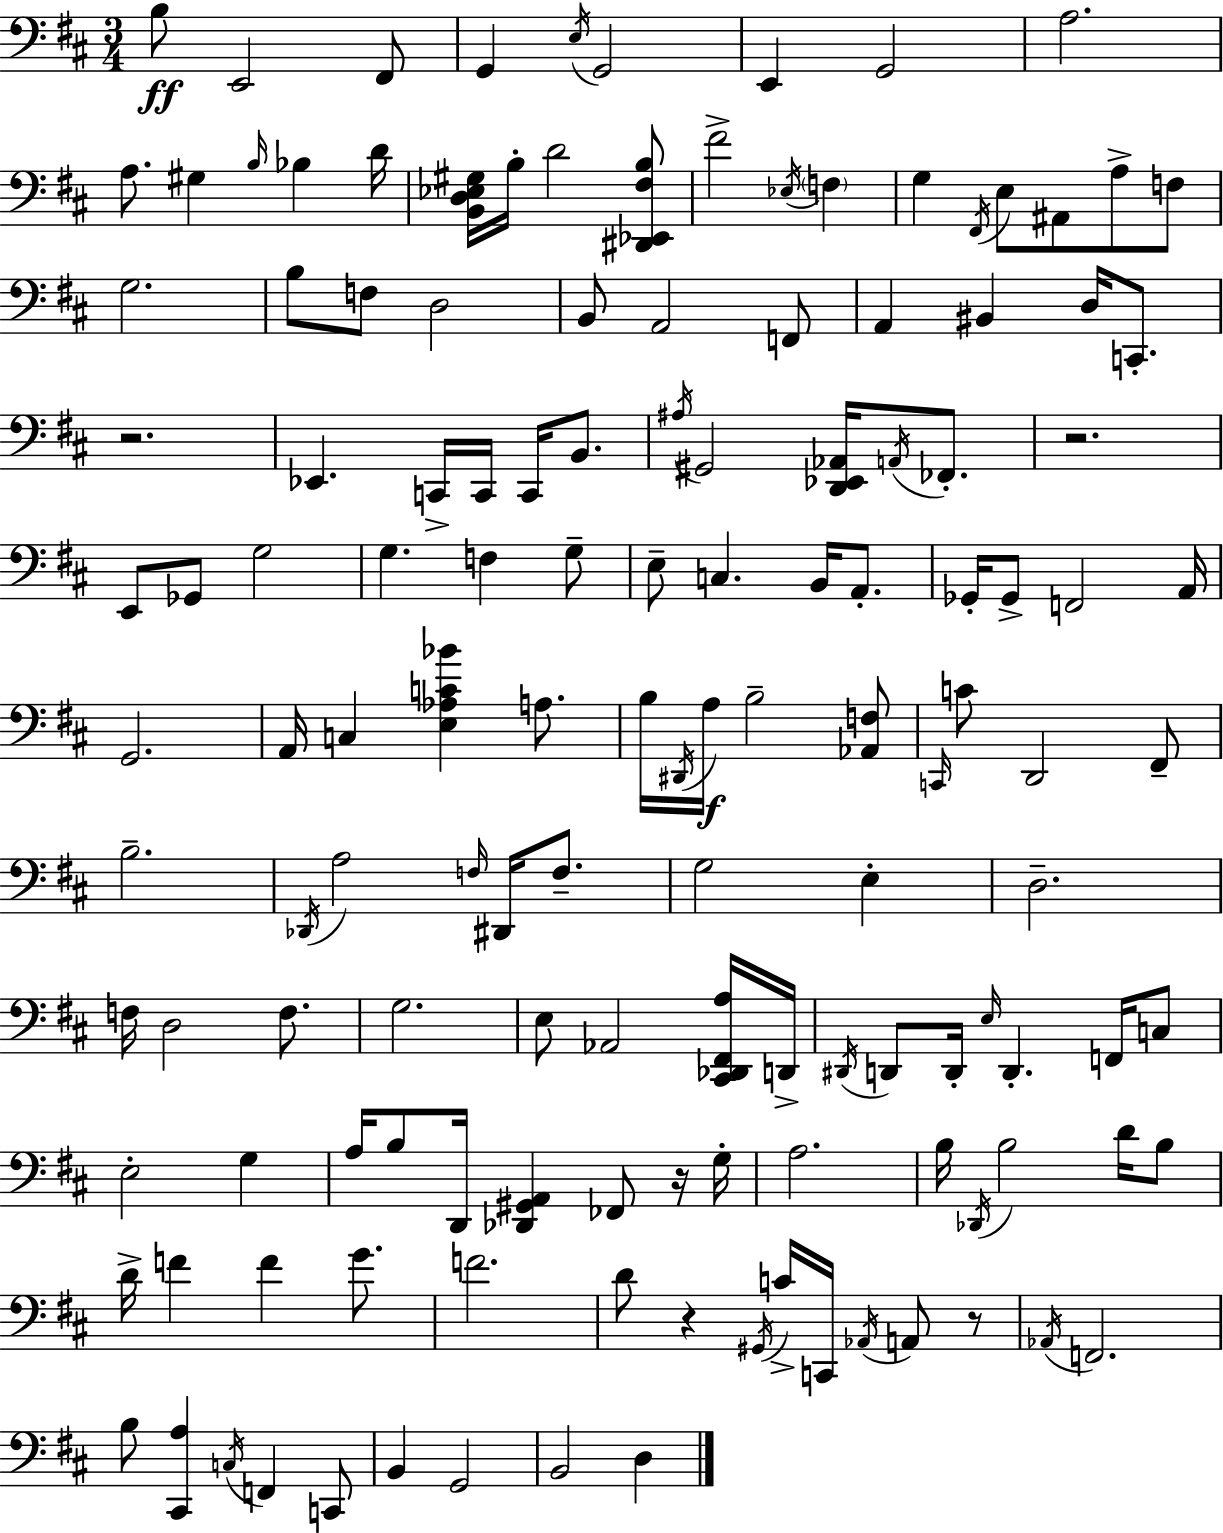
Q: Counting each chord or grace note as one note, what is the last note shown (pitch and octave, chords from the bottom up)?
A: D3